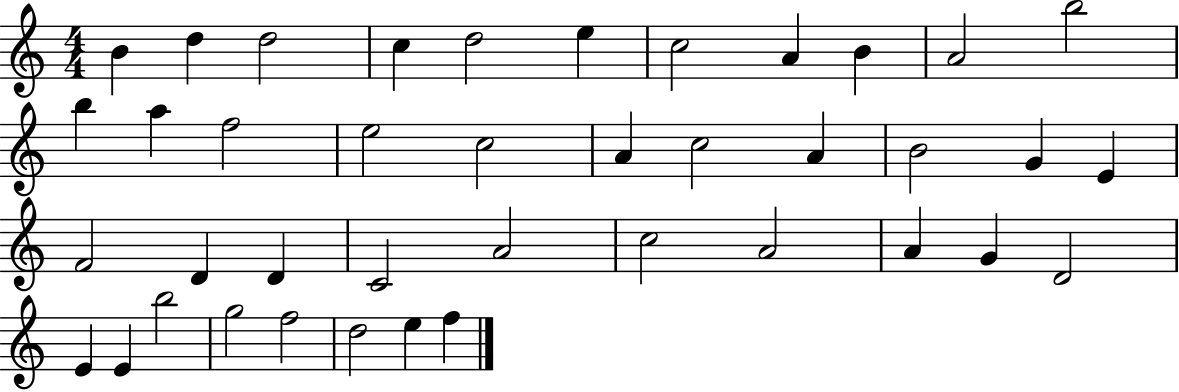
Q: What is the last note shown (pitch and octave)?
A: F5